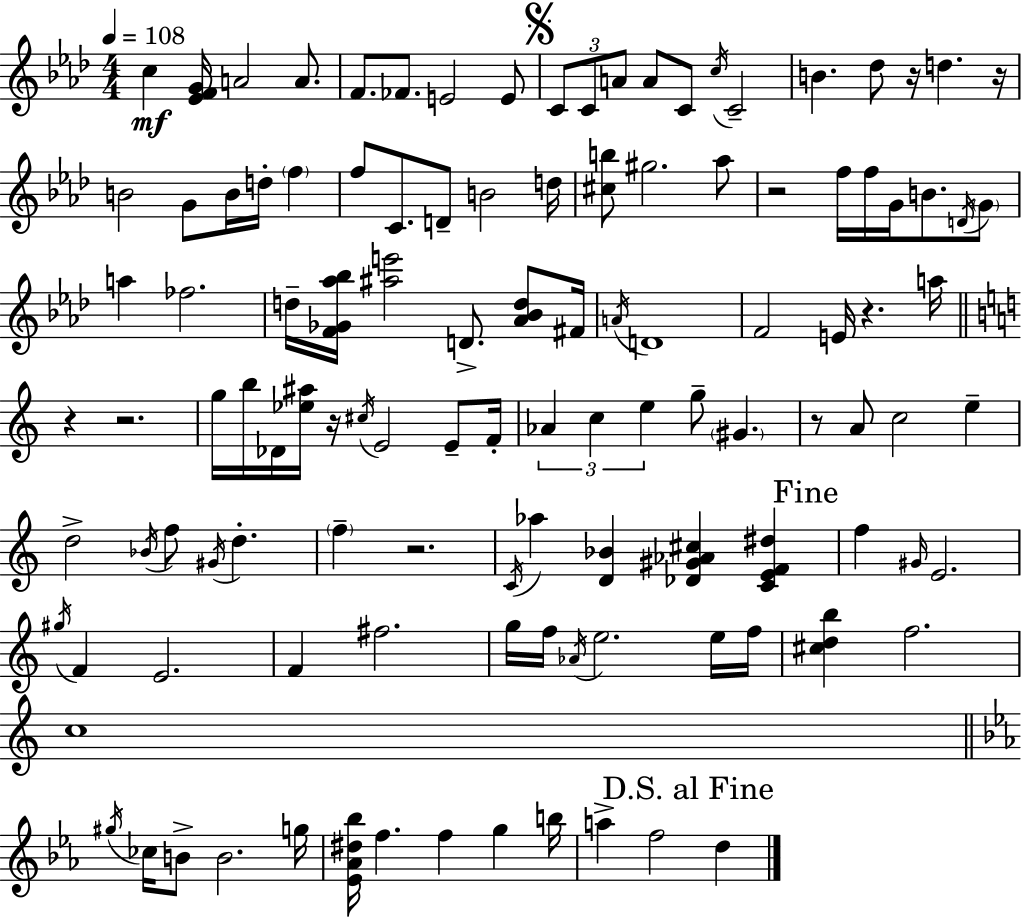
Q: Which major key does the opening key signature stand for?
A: Ab major